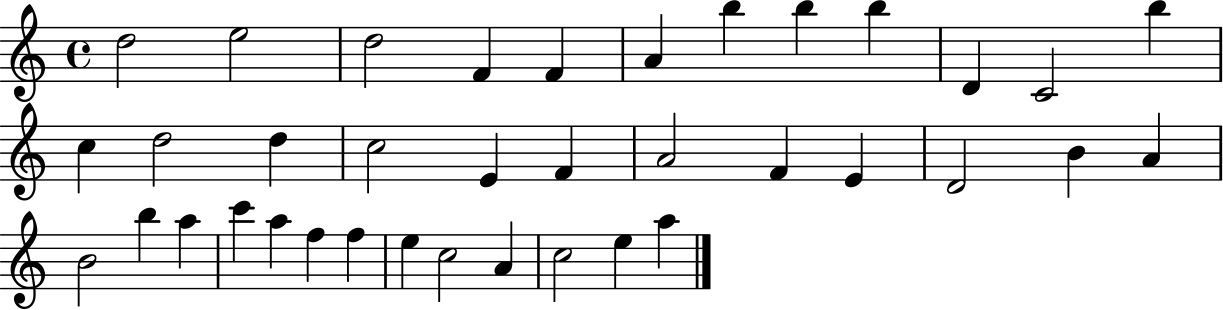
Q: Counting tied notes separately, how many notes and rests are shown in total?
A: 37